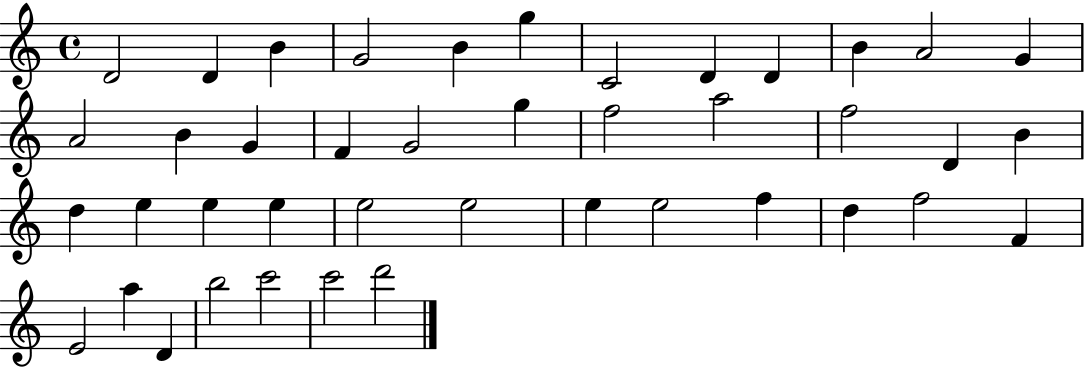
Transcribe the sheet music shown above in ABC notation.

X:1
T:
M:C
L:1/8
K:C
D4 D2 B2 | G4 B2 g2 | C4 D2 D2 | B2 A4 G2 |
A4 B2 G2 | F2 G4 g2 | f4 a4 | f4 D2 B2 |
d2 e2 e2 e2 | e4 e4 | e2 e4 f2 | d2 f4 F2 |
E4 a2 D2 | b4 c'4 | c'4 d'4 |]